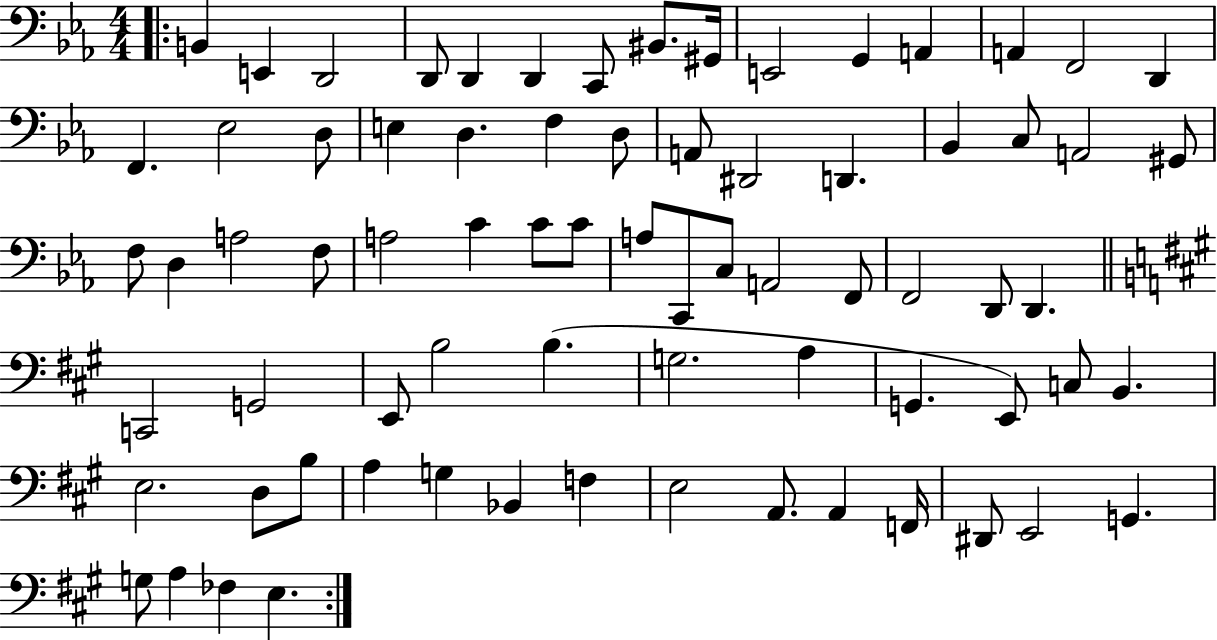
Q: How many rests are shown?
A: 0